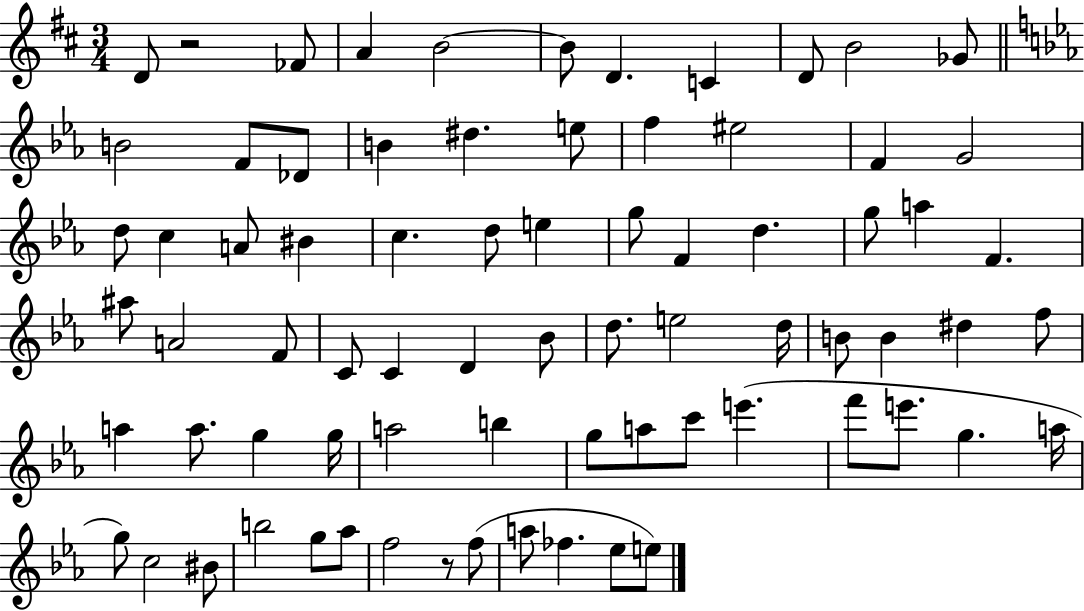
{
  \clef treble
  \numericTimeSignature
  \time 3/4
  \key d \major
  d'8 r2 fes'8 | a'4 b'2~ | b'8 d'4. c'4 | d'8 b'2 ges'8 | \break \bar "||" \break \key ees \major b'2 f'8 des'8 | b'4 dis''4. e''8 | f''4 eis''2 | f'4 g'2 | \break d''8 c''4 a'8 bis'4 | c''4. d''8 e''4 | g''8 f'4 d''4. | g''8 a''4 f'4. | \break ais''8 a'2 f'8 | c'8 c'4 d'4 bes'8 | d''8. e''2 d''16 | b'8 b'4 dis''4 f''8 | \break a''4 a''8. g''4 g''16 | a''2 b''4 | g''8 a''8 c'''8 e'''4.( | f'''8 e'''8. g''4. a''16 | \break g''8) c''2 bis'8 | b''2 g''8 aes''8 | f''2 r8 f''8( | a''8 fes''4. ees''8 e''8) | \break \bar "|."
}